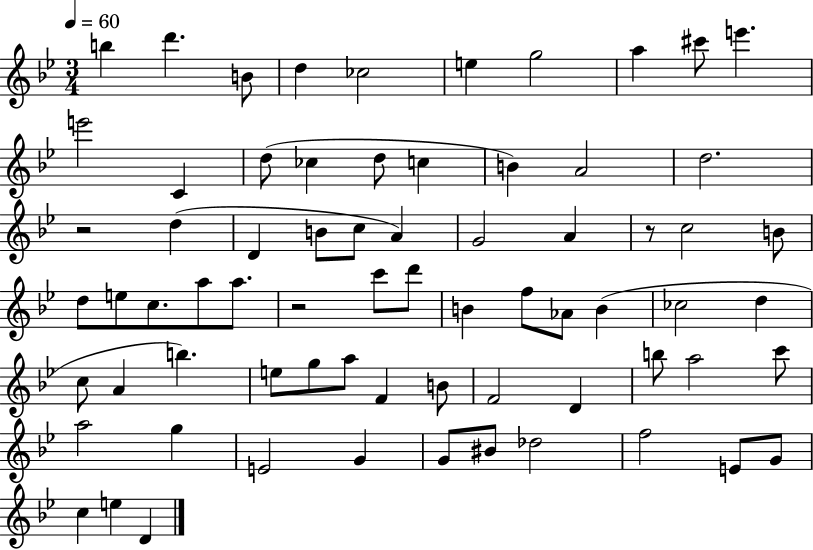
X:1
T:
M:3/4
L:1/8
Q:1/4=60
K:Bb
=b2 d'3 =B | d2 _c4 | =e2 g4 | a2 ^c' =e'3 |
=e'4 C2 | (d _c2 d =c2 | =B2) A4 | d6 |
z4 (d2 | D2 =B c A2) | G4 A2 | z c4 =B |
d =e c3/2 a a3/2 | z4 c' d' | =B2 f _A (=B2 | _c4 d2 |
c A2 =b3) | =e g a F2 =B | F4 D2 | =b a4 c' |
a4 g2 | =E4 G2 | G ^B _d4 | f4 =E G |
c2 =e2 D2 |]